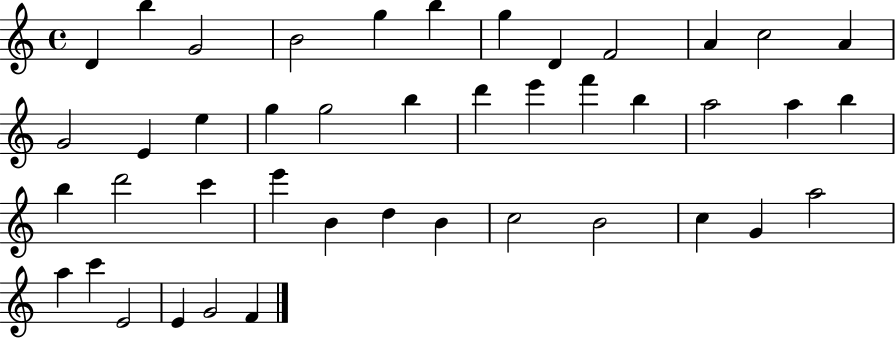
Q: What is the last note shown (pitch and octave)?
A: F4